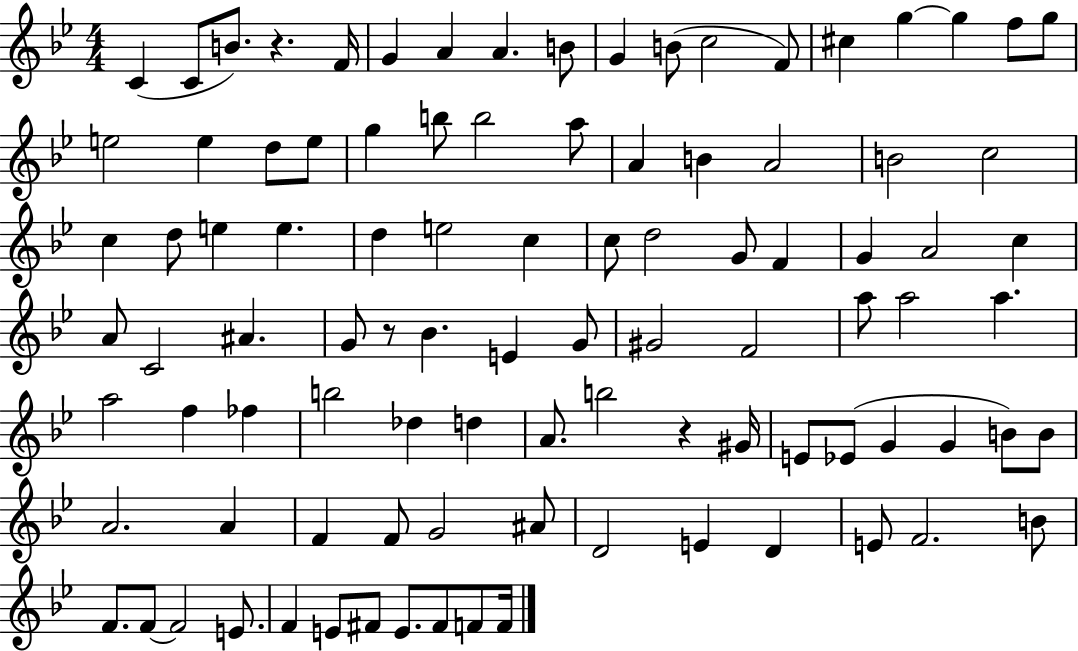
C4/q C4/e B4/e. R/q. F4/s G4/q A4/q A4/q. B4/e G4/q B4/e C5/h F4/e C#5/q G5/q G5/q F5/e G5/e E5/h E5/q D5/e E5/e G5/q B5/e B5/h A5/e A4/q B4/q A4/h B4/h C5/h C5/q D5/e E5/q E5/q. D5/q E5/h C5/q C5/e D5/h G4/e F4/q G4/q A4/h C5/q A4/e C4/h A#4/q. G4/e R/e Bb4/q. E4/q G4/e G#4/h F4/h A5/e A5/h A5/q. A5/h F5/q Fb5/q B5/h Db5/q D5/q A4/e. B5/h R/q G#4/s E4/e Eb4/e G4/q G4/q B4/e B4/e A4/h. A4/q F4/q F4/e G4/h A#4/e D4/h E4/q D4/q E4/e F4/h. B4/e F4/e. F4/e F4/h E4/e. F4/q E4/e F#4/e E4/e. F#4/e F4/e F4/s